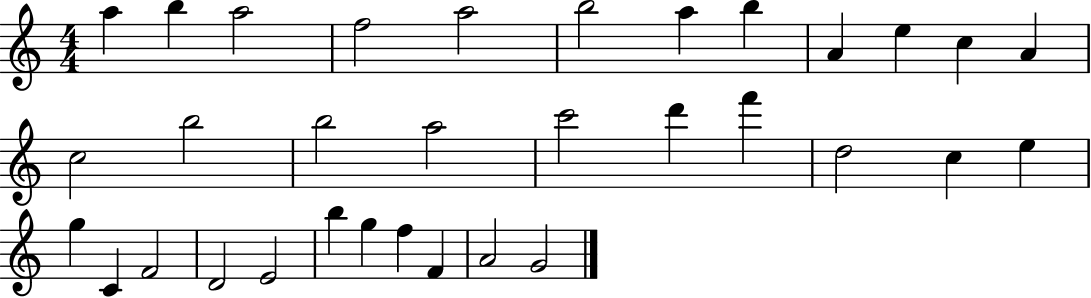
A5/q B5/q A5/h F5/h A5/h B5/h A5/q B5/q A4/q E5/q C5/q A4/q C5/h B5/h B5/h A5/h C6/h D6/q F6/q D5/h C5/q E5/q G5/q C4/q F4/h D4/h E4/h B5/q G5/q F5/q F4/q A4/h G4/h